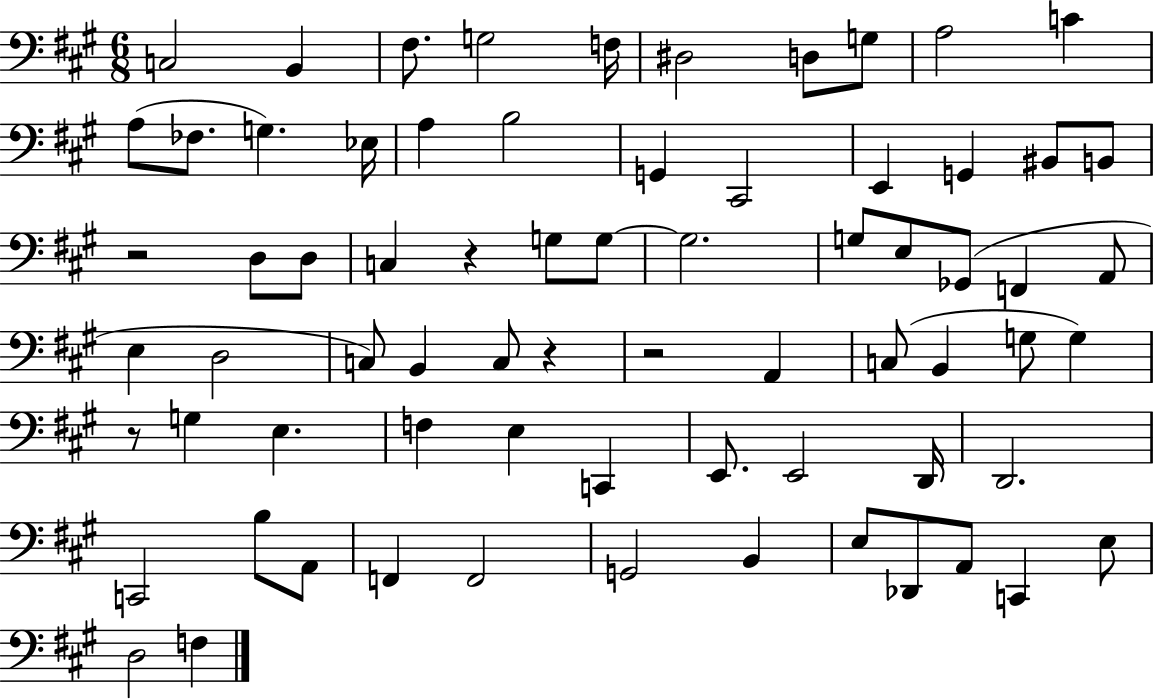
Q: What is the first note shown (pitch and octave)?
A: C3